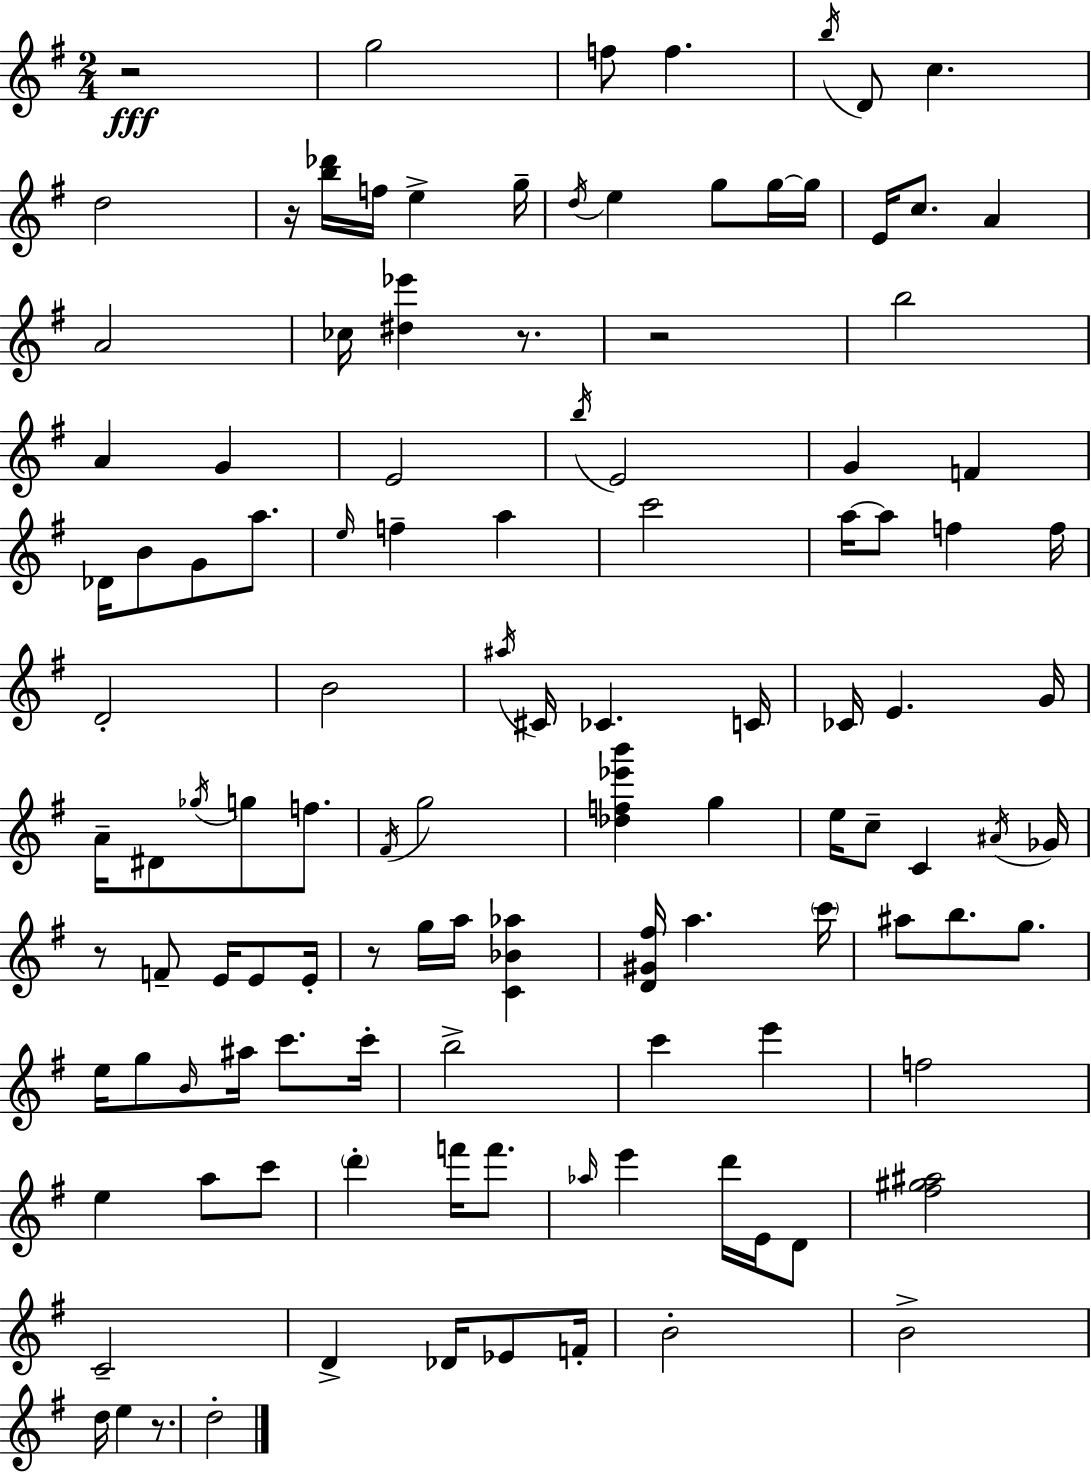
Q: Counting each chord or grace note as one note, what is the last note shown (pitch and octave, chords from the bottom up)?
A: D5